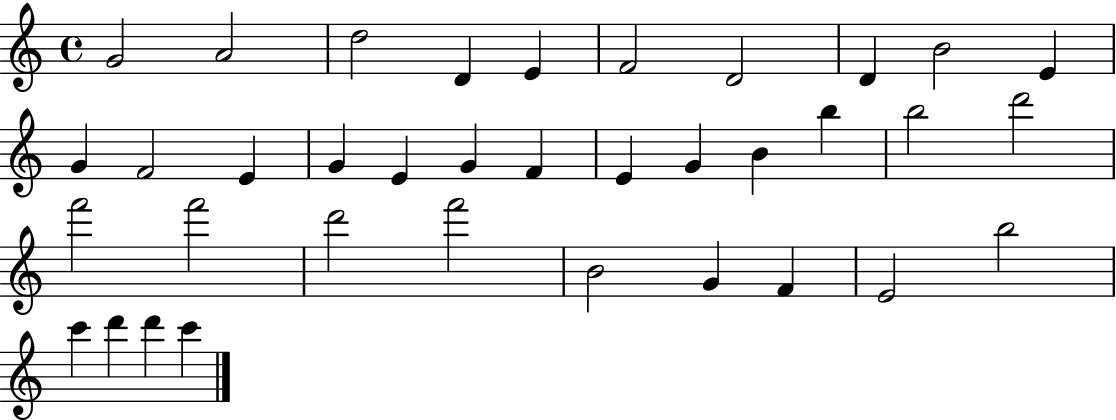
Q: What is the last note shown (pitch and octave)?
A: C6